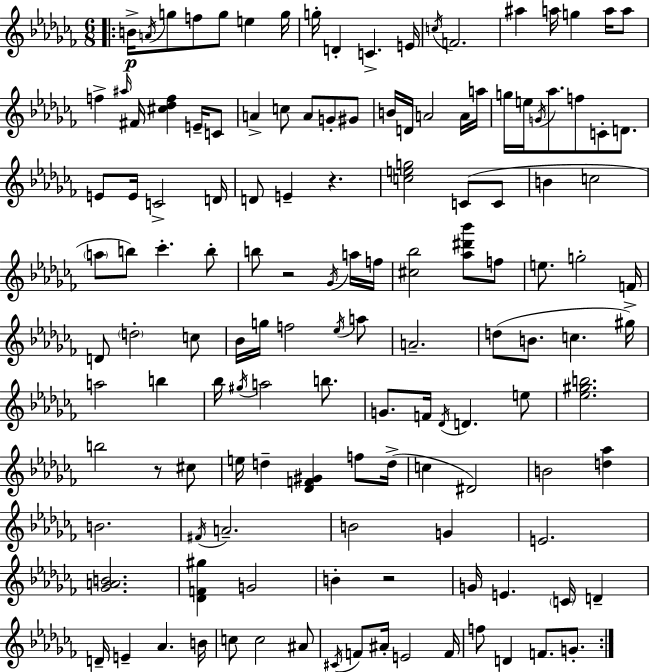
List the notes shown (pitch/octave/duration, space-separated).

B4/s {A4/s} G5/e F5/e G5/e E5/q G5/s G5/s D4/q C4/q. E4/s {C5/s} F4/h. A#5/q A5/s G5/q A5/s A5/e F5/q {A#5/s} F#4/s [C#5,Db5,F5]/q E4/s C4/e A4/q C5/e A4/e G4/e G#4/e B4/s D4/s A4/h A4/s A5/s G5/s E5/s {G4/s} Ab5/e. F5/e C4/e D4/e. E4/e E4/s C4/h D4/s D4/e E4/q R/q. [C5,E5,G5]/h C4/e C4/e B4/q C5/h A5/e B5/e Cb6/q. B5/e B5/e R/h {Gb4/s} A5/s F5/s [C#5,Bb5]/h [Ab5,D#6,Bb6]/e F5/e E5/e. G5/h F4/s D4/e D5/h C5/e Bb4/s G5/s F5/h {Eb5/s} A5/e A4/h. D5/e B4/e. C5/q. G#5/s A5/h B5/q Bb5/s {G#5/s} A5/h B5/e. G4/e. F4/s {Db4/s} D4/q. E5/e [Eb5,G#5,B5]/h. B5/h R/e C#5/e E5/s D5/q [Db4,F4,G#4]/q F5/e D5/s C5/q D#4/h B4/h [D5,Ab5]/q B4/h. {F#4/s} A4/h. B4/h G4/q E4/h. [Gb4,A4,B4]/h. [Db4,F4,G#5]/q G4/h B4/q R/h G4/s E4/q. C4/s D4/q D4/s E4/q Ab4/q. B4/s C5/e C5/h A#4/e {C#4/s} F4/e A#4/s E4/h F4/s F5/e D4/q F4/e. G4/e.